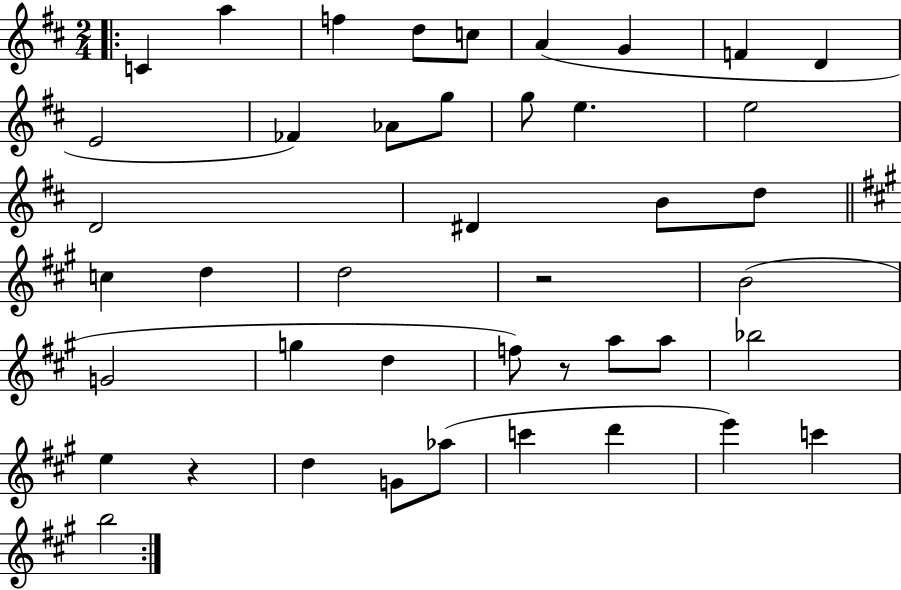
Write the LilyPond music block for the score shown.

{
  \clef treble
  \numericTimeSignature
  \time 2/4
  \key d \major
  \repeat volta 2 { \bar ".|:" c'4 a''4 | f''4 d''8 c''8 | a'4( g'4 | f'4 d'4 | \break e'2 | fes'4) aes'8 g''8 | g''8 e''4. | e''2 | \break d'2 | dis'4 b'8 d''8 | \bar "||" \break \key a \major c''4 d''4 | d''2 | r2 | b'2( | \break g'2 | g''4 d''4 | f''8) r8 a''8 a''8 | bes''2 | \break e''4 r4 | d''4 g'8 aes''8( | c'''4 d'''4 | e'''4) c'''4 | \break b''2 | }
}